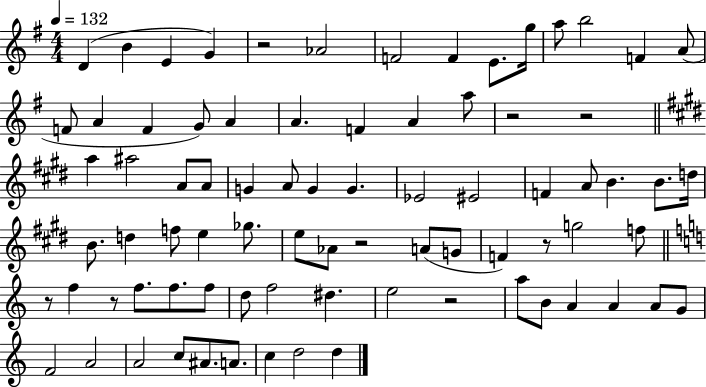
{
  \clef treble
  \numericTimeSignature
  \time 4/4
  \key g \major
  \tempo 4 = 132
  d'4( b'4 e'4 g'4) | r2 aes'2 | f'2 f'4 e'8. g''16 | a''8 b''2 f'4 a'8( | \break f'8 a'4 f'4 g'8) a'4 | a'4. f'4 a'4 a''8 | r2 r2 | \bar "||" \break \key e \major a''4 ais''2 a'8 a'8 | g'4 a'8 g'4 g'4. | ees'2 eis'2 | f'4 a'8 b'4. b'8. d''16 | \break b'8. d''4 f''8 e''4 ges''8. | e''8 aes'8 r2 a'8( g'8 | f'4) r8 g''2 f''8 | \bar "||" \break \key c \major r8 f''4 r8 f''8. f''8. f''8 | d''8 f''2 dis''4. | e''2 r2 | a''8 b'8 a'4 a'4 a'8 g'8 | \break f'2 a'2 | a'2 c''8 ais'8. a'8. | c''4 d''2 d''4 | \bar "|."
}